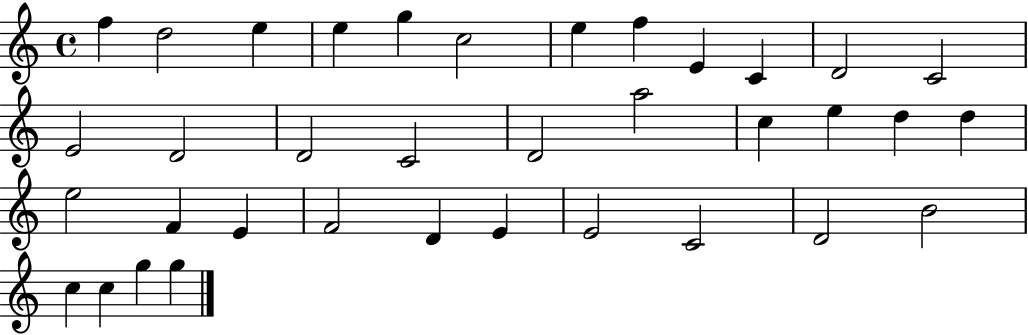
X:1
T:
M:C
L:1/8
K:C
f2 d4 e2 | e2 g2 c4 | e2 f2 E2 C2 | D4 C4 |
E4 D4 | D4 C4 | D4 a4 | c2 e2 d2 d2 |
e4 F2 E2 | F4 D2 E2 | E4 C4 | D4 B4 |
c2 c2 g2 g2 |]